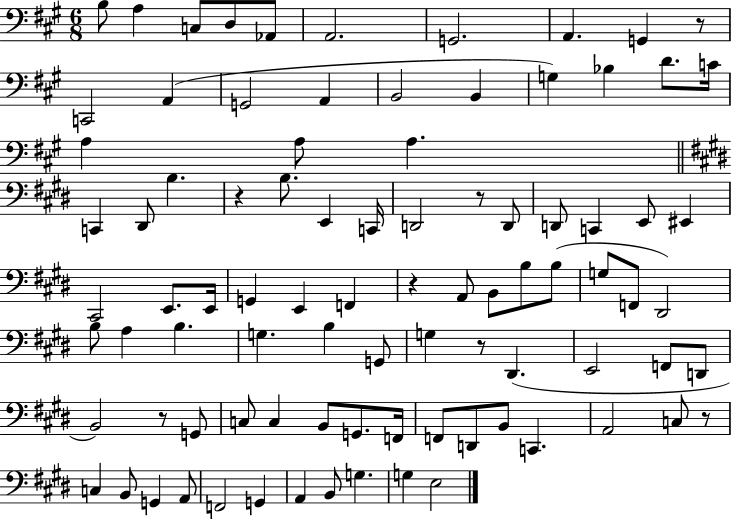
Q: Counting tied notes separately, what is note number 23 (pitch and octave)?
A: C2